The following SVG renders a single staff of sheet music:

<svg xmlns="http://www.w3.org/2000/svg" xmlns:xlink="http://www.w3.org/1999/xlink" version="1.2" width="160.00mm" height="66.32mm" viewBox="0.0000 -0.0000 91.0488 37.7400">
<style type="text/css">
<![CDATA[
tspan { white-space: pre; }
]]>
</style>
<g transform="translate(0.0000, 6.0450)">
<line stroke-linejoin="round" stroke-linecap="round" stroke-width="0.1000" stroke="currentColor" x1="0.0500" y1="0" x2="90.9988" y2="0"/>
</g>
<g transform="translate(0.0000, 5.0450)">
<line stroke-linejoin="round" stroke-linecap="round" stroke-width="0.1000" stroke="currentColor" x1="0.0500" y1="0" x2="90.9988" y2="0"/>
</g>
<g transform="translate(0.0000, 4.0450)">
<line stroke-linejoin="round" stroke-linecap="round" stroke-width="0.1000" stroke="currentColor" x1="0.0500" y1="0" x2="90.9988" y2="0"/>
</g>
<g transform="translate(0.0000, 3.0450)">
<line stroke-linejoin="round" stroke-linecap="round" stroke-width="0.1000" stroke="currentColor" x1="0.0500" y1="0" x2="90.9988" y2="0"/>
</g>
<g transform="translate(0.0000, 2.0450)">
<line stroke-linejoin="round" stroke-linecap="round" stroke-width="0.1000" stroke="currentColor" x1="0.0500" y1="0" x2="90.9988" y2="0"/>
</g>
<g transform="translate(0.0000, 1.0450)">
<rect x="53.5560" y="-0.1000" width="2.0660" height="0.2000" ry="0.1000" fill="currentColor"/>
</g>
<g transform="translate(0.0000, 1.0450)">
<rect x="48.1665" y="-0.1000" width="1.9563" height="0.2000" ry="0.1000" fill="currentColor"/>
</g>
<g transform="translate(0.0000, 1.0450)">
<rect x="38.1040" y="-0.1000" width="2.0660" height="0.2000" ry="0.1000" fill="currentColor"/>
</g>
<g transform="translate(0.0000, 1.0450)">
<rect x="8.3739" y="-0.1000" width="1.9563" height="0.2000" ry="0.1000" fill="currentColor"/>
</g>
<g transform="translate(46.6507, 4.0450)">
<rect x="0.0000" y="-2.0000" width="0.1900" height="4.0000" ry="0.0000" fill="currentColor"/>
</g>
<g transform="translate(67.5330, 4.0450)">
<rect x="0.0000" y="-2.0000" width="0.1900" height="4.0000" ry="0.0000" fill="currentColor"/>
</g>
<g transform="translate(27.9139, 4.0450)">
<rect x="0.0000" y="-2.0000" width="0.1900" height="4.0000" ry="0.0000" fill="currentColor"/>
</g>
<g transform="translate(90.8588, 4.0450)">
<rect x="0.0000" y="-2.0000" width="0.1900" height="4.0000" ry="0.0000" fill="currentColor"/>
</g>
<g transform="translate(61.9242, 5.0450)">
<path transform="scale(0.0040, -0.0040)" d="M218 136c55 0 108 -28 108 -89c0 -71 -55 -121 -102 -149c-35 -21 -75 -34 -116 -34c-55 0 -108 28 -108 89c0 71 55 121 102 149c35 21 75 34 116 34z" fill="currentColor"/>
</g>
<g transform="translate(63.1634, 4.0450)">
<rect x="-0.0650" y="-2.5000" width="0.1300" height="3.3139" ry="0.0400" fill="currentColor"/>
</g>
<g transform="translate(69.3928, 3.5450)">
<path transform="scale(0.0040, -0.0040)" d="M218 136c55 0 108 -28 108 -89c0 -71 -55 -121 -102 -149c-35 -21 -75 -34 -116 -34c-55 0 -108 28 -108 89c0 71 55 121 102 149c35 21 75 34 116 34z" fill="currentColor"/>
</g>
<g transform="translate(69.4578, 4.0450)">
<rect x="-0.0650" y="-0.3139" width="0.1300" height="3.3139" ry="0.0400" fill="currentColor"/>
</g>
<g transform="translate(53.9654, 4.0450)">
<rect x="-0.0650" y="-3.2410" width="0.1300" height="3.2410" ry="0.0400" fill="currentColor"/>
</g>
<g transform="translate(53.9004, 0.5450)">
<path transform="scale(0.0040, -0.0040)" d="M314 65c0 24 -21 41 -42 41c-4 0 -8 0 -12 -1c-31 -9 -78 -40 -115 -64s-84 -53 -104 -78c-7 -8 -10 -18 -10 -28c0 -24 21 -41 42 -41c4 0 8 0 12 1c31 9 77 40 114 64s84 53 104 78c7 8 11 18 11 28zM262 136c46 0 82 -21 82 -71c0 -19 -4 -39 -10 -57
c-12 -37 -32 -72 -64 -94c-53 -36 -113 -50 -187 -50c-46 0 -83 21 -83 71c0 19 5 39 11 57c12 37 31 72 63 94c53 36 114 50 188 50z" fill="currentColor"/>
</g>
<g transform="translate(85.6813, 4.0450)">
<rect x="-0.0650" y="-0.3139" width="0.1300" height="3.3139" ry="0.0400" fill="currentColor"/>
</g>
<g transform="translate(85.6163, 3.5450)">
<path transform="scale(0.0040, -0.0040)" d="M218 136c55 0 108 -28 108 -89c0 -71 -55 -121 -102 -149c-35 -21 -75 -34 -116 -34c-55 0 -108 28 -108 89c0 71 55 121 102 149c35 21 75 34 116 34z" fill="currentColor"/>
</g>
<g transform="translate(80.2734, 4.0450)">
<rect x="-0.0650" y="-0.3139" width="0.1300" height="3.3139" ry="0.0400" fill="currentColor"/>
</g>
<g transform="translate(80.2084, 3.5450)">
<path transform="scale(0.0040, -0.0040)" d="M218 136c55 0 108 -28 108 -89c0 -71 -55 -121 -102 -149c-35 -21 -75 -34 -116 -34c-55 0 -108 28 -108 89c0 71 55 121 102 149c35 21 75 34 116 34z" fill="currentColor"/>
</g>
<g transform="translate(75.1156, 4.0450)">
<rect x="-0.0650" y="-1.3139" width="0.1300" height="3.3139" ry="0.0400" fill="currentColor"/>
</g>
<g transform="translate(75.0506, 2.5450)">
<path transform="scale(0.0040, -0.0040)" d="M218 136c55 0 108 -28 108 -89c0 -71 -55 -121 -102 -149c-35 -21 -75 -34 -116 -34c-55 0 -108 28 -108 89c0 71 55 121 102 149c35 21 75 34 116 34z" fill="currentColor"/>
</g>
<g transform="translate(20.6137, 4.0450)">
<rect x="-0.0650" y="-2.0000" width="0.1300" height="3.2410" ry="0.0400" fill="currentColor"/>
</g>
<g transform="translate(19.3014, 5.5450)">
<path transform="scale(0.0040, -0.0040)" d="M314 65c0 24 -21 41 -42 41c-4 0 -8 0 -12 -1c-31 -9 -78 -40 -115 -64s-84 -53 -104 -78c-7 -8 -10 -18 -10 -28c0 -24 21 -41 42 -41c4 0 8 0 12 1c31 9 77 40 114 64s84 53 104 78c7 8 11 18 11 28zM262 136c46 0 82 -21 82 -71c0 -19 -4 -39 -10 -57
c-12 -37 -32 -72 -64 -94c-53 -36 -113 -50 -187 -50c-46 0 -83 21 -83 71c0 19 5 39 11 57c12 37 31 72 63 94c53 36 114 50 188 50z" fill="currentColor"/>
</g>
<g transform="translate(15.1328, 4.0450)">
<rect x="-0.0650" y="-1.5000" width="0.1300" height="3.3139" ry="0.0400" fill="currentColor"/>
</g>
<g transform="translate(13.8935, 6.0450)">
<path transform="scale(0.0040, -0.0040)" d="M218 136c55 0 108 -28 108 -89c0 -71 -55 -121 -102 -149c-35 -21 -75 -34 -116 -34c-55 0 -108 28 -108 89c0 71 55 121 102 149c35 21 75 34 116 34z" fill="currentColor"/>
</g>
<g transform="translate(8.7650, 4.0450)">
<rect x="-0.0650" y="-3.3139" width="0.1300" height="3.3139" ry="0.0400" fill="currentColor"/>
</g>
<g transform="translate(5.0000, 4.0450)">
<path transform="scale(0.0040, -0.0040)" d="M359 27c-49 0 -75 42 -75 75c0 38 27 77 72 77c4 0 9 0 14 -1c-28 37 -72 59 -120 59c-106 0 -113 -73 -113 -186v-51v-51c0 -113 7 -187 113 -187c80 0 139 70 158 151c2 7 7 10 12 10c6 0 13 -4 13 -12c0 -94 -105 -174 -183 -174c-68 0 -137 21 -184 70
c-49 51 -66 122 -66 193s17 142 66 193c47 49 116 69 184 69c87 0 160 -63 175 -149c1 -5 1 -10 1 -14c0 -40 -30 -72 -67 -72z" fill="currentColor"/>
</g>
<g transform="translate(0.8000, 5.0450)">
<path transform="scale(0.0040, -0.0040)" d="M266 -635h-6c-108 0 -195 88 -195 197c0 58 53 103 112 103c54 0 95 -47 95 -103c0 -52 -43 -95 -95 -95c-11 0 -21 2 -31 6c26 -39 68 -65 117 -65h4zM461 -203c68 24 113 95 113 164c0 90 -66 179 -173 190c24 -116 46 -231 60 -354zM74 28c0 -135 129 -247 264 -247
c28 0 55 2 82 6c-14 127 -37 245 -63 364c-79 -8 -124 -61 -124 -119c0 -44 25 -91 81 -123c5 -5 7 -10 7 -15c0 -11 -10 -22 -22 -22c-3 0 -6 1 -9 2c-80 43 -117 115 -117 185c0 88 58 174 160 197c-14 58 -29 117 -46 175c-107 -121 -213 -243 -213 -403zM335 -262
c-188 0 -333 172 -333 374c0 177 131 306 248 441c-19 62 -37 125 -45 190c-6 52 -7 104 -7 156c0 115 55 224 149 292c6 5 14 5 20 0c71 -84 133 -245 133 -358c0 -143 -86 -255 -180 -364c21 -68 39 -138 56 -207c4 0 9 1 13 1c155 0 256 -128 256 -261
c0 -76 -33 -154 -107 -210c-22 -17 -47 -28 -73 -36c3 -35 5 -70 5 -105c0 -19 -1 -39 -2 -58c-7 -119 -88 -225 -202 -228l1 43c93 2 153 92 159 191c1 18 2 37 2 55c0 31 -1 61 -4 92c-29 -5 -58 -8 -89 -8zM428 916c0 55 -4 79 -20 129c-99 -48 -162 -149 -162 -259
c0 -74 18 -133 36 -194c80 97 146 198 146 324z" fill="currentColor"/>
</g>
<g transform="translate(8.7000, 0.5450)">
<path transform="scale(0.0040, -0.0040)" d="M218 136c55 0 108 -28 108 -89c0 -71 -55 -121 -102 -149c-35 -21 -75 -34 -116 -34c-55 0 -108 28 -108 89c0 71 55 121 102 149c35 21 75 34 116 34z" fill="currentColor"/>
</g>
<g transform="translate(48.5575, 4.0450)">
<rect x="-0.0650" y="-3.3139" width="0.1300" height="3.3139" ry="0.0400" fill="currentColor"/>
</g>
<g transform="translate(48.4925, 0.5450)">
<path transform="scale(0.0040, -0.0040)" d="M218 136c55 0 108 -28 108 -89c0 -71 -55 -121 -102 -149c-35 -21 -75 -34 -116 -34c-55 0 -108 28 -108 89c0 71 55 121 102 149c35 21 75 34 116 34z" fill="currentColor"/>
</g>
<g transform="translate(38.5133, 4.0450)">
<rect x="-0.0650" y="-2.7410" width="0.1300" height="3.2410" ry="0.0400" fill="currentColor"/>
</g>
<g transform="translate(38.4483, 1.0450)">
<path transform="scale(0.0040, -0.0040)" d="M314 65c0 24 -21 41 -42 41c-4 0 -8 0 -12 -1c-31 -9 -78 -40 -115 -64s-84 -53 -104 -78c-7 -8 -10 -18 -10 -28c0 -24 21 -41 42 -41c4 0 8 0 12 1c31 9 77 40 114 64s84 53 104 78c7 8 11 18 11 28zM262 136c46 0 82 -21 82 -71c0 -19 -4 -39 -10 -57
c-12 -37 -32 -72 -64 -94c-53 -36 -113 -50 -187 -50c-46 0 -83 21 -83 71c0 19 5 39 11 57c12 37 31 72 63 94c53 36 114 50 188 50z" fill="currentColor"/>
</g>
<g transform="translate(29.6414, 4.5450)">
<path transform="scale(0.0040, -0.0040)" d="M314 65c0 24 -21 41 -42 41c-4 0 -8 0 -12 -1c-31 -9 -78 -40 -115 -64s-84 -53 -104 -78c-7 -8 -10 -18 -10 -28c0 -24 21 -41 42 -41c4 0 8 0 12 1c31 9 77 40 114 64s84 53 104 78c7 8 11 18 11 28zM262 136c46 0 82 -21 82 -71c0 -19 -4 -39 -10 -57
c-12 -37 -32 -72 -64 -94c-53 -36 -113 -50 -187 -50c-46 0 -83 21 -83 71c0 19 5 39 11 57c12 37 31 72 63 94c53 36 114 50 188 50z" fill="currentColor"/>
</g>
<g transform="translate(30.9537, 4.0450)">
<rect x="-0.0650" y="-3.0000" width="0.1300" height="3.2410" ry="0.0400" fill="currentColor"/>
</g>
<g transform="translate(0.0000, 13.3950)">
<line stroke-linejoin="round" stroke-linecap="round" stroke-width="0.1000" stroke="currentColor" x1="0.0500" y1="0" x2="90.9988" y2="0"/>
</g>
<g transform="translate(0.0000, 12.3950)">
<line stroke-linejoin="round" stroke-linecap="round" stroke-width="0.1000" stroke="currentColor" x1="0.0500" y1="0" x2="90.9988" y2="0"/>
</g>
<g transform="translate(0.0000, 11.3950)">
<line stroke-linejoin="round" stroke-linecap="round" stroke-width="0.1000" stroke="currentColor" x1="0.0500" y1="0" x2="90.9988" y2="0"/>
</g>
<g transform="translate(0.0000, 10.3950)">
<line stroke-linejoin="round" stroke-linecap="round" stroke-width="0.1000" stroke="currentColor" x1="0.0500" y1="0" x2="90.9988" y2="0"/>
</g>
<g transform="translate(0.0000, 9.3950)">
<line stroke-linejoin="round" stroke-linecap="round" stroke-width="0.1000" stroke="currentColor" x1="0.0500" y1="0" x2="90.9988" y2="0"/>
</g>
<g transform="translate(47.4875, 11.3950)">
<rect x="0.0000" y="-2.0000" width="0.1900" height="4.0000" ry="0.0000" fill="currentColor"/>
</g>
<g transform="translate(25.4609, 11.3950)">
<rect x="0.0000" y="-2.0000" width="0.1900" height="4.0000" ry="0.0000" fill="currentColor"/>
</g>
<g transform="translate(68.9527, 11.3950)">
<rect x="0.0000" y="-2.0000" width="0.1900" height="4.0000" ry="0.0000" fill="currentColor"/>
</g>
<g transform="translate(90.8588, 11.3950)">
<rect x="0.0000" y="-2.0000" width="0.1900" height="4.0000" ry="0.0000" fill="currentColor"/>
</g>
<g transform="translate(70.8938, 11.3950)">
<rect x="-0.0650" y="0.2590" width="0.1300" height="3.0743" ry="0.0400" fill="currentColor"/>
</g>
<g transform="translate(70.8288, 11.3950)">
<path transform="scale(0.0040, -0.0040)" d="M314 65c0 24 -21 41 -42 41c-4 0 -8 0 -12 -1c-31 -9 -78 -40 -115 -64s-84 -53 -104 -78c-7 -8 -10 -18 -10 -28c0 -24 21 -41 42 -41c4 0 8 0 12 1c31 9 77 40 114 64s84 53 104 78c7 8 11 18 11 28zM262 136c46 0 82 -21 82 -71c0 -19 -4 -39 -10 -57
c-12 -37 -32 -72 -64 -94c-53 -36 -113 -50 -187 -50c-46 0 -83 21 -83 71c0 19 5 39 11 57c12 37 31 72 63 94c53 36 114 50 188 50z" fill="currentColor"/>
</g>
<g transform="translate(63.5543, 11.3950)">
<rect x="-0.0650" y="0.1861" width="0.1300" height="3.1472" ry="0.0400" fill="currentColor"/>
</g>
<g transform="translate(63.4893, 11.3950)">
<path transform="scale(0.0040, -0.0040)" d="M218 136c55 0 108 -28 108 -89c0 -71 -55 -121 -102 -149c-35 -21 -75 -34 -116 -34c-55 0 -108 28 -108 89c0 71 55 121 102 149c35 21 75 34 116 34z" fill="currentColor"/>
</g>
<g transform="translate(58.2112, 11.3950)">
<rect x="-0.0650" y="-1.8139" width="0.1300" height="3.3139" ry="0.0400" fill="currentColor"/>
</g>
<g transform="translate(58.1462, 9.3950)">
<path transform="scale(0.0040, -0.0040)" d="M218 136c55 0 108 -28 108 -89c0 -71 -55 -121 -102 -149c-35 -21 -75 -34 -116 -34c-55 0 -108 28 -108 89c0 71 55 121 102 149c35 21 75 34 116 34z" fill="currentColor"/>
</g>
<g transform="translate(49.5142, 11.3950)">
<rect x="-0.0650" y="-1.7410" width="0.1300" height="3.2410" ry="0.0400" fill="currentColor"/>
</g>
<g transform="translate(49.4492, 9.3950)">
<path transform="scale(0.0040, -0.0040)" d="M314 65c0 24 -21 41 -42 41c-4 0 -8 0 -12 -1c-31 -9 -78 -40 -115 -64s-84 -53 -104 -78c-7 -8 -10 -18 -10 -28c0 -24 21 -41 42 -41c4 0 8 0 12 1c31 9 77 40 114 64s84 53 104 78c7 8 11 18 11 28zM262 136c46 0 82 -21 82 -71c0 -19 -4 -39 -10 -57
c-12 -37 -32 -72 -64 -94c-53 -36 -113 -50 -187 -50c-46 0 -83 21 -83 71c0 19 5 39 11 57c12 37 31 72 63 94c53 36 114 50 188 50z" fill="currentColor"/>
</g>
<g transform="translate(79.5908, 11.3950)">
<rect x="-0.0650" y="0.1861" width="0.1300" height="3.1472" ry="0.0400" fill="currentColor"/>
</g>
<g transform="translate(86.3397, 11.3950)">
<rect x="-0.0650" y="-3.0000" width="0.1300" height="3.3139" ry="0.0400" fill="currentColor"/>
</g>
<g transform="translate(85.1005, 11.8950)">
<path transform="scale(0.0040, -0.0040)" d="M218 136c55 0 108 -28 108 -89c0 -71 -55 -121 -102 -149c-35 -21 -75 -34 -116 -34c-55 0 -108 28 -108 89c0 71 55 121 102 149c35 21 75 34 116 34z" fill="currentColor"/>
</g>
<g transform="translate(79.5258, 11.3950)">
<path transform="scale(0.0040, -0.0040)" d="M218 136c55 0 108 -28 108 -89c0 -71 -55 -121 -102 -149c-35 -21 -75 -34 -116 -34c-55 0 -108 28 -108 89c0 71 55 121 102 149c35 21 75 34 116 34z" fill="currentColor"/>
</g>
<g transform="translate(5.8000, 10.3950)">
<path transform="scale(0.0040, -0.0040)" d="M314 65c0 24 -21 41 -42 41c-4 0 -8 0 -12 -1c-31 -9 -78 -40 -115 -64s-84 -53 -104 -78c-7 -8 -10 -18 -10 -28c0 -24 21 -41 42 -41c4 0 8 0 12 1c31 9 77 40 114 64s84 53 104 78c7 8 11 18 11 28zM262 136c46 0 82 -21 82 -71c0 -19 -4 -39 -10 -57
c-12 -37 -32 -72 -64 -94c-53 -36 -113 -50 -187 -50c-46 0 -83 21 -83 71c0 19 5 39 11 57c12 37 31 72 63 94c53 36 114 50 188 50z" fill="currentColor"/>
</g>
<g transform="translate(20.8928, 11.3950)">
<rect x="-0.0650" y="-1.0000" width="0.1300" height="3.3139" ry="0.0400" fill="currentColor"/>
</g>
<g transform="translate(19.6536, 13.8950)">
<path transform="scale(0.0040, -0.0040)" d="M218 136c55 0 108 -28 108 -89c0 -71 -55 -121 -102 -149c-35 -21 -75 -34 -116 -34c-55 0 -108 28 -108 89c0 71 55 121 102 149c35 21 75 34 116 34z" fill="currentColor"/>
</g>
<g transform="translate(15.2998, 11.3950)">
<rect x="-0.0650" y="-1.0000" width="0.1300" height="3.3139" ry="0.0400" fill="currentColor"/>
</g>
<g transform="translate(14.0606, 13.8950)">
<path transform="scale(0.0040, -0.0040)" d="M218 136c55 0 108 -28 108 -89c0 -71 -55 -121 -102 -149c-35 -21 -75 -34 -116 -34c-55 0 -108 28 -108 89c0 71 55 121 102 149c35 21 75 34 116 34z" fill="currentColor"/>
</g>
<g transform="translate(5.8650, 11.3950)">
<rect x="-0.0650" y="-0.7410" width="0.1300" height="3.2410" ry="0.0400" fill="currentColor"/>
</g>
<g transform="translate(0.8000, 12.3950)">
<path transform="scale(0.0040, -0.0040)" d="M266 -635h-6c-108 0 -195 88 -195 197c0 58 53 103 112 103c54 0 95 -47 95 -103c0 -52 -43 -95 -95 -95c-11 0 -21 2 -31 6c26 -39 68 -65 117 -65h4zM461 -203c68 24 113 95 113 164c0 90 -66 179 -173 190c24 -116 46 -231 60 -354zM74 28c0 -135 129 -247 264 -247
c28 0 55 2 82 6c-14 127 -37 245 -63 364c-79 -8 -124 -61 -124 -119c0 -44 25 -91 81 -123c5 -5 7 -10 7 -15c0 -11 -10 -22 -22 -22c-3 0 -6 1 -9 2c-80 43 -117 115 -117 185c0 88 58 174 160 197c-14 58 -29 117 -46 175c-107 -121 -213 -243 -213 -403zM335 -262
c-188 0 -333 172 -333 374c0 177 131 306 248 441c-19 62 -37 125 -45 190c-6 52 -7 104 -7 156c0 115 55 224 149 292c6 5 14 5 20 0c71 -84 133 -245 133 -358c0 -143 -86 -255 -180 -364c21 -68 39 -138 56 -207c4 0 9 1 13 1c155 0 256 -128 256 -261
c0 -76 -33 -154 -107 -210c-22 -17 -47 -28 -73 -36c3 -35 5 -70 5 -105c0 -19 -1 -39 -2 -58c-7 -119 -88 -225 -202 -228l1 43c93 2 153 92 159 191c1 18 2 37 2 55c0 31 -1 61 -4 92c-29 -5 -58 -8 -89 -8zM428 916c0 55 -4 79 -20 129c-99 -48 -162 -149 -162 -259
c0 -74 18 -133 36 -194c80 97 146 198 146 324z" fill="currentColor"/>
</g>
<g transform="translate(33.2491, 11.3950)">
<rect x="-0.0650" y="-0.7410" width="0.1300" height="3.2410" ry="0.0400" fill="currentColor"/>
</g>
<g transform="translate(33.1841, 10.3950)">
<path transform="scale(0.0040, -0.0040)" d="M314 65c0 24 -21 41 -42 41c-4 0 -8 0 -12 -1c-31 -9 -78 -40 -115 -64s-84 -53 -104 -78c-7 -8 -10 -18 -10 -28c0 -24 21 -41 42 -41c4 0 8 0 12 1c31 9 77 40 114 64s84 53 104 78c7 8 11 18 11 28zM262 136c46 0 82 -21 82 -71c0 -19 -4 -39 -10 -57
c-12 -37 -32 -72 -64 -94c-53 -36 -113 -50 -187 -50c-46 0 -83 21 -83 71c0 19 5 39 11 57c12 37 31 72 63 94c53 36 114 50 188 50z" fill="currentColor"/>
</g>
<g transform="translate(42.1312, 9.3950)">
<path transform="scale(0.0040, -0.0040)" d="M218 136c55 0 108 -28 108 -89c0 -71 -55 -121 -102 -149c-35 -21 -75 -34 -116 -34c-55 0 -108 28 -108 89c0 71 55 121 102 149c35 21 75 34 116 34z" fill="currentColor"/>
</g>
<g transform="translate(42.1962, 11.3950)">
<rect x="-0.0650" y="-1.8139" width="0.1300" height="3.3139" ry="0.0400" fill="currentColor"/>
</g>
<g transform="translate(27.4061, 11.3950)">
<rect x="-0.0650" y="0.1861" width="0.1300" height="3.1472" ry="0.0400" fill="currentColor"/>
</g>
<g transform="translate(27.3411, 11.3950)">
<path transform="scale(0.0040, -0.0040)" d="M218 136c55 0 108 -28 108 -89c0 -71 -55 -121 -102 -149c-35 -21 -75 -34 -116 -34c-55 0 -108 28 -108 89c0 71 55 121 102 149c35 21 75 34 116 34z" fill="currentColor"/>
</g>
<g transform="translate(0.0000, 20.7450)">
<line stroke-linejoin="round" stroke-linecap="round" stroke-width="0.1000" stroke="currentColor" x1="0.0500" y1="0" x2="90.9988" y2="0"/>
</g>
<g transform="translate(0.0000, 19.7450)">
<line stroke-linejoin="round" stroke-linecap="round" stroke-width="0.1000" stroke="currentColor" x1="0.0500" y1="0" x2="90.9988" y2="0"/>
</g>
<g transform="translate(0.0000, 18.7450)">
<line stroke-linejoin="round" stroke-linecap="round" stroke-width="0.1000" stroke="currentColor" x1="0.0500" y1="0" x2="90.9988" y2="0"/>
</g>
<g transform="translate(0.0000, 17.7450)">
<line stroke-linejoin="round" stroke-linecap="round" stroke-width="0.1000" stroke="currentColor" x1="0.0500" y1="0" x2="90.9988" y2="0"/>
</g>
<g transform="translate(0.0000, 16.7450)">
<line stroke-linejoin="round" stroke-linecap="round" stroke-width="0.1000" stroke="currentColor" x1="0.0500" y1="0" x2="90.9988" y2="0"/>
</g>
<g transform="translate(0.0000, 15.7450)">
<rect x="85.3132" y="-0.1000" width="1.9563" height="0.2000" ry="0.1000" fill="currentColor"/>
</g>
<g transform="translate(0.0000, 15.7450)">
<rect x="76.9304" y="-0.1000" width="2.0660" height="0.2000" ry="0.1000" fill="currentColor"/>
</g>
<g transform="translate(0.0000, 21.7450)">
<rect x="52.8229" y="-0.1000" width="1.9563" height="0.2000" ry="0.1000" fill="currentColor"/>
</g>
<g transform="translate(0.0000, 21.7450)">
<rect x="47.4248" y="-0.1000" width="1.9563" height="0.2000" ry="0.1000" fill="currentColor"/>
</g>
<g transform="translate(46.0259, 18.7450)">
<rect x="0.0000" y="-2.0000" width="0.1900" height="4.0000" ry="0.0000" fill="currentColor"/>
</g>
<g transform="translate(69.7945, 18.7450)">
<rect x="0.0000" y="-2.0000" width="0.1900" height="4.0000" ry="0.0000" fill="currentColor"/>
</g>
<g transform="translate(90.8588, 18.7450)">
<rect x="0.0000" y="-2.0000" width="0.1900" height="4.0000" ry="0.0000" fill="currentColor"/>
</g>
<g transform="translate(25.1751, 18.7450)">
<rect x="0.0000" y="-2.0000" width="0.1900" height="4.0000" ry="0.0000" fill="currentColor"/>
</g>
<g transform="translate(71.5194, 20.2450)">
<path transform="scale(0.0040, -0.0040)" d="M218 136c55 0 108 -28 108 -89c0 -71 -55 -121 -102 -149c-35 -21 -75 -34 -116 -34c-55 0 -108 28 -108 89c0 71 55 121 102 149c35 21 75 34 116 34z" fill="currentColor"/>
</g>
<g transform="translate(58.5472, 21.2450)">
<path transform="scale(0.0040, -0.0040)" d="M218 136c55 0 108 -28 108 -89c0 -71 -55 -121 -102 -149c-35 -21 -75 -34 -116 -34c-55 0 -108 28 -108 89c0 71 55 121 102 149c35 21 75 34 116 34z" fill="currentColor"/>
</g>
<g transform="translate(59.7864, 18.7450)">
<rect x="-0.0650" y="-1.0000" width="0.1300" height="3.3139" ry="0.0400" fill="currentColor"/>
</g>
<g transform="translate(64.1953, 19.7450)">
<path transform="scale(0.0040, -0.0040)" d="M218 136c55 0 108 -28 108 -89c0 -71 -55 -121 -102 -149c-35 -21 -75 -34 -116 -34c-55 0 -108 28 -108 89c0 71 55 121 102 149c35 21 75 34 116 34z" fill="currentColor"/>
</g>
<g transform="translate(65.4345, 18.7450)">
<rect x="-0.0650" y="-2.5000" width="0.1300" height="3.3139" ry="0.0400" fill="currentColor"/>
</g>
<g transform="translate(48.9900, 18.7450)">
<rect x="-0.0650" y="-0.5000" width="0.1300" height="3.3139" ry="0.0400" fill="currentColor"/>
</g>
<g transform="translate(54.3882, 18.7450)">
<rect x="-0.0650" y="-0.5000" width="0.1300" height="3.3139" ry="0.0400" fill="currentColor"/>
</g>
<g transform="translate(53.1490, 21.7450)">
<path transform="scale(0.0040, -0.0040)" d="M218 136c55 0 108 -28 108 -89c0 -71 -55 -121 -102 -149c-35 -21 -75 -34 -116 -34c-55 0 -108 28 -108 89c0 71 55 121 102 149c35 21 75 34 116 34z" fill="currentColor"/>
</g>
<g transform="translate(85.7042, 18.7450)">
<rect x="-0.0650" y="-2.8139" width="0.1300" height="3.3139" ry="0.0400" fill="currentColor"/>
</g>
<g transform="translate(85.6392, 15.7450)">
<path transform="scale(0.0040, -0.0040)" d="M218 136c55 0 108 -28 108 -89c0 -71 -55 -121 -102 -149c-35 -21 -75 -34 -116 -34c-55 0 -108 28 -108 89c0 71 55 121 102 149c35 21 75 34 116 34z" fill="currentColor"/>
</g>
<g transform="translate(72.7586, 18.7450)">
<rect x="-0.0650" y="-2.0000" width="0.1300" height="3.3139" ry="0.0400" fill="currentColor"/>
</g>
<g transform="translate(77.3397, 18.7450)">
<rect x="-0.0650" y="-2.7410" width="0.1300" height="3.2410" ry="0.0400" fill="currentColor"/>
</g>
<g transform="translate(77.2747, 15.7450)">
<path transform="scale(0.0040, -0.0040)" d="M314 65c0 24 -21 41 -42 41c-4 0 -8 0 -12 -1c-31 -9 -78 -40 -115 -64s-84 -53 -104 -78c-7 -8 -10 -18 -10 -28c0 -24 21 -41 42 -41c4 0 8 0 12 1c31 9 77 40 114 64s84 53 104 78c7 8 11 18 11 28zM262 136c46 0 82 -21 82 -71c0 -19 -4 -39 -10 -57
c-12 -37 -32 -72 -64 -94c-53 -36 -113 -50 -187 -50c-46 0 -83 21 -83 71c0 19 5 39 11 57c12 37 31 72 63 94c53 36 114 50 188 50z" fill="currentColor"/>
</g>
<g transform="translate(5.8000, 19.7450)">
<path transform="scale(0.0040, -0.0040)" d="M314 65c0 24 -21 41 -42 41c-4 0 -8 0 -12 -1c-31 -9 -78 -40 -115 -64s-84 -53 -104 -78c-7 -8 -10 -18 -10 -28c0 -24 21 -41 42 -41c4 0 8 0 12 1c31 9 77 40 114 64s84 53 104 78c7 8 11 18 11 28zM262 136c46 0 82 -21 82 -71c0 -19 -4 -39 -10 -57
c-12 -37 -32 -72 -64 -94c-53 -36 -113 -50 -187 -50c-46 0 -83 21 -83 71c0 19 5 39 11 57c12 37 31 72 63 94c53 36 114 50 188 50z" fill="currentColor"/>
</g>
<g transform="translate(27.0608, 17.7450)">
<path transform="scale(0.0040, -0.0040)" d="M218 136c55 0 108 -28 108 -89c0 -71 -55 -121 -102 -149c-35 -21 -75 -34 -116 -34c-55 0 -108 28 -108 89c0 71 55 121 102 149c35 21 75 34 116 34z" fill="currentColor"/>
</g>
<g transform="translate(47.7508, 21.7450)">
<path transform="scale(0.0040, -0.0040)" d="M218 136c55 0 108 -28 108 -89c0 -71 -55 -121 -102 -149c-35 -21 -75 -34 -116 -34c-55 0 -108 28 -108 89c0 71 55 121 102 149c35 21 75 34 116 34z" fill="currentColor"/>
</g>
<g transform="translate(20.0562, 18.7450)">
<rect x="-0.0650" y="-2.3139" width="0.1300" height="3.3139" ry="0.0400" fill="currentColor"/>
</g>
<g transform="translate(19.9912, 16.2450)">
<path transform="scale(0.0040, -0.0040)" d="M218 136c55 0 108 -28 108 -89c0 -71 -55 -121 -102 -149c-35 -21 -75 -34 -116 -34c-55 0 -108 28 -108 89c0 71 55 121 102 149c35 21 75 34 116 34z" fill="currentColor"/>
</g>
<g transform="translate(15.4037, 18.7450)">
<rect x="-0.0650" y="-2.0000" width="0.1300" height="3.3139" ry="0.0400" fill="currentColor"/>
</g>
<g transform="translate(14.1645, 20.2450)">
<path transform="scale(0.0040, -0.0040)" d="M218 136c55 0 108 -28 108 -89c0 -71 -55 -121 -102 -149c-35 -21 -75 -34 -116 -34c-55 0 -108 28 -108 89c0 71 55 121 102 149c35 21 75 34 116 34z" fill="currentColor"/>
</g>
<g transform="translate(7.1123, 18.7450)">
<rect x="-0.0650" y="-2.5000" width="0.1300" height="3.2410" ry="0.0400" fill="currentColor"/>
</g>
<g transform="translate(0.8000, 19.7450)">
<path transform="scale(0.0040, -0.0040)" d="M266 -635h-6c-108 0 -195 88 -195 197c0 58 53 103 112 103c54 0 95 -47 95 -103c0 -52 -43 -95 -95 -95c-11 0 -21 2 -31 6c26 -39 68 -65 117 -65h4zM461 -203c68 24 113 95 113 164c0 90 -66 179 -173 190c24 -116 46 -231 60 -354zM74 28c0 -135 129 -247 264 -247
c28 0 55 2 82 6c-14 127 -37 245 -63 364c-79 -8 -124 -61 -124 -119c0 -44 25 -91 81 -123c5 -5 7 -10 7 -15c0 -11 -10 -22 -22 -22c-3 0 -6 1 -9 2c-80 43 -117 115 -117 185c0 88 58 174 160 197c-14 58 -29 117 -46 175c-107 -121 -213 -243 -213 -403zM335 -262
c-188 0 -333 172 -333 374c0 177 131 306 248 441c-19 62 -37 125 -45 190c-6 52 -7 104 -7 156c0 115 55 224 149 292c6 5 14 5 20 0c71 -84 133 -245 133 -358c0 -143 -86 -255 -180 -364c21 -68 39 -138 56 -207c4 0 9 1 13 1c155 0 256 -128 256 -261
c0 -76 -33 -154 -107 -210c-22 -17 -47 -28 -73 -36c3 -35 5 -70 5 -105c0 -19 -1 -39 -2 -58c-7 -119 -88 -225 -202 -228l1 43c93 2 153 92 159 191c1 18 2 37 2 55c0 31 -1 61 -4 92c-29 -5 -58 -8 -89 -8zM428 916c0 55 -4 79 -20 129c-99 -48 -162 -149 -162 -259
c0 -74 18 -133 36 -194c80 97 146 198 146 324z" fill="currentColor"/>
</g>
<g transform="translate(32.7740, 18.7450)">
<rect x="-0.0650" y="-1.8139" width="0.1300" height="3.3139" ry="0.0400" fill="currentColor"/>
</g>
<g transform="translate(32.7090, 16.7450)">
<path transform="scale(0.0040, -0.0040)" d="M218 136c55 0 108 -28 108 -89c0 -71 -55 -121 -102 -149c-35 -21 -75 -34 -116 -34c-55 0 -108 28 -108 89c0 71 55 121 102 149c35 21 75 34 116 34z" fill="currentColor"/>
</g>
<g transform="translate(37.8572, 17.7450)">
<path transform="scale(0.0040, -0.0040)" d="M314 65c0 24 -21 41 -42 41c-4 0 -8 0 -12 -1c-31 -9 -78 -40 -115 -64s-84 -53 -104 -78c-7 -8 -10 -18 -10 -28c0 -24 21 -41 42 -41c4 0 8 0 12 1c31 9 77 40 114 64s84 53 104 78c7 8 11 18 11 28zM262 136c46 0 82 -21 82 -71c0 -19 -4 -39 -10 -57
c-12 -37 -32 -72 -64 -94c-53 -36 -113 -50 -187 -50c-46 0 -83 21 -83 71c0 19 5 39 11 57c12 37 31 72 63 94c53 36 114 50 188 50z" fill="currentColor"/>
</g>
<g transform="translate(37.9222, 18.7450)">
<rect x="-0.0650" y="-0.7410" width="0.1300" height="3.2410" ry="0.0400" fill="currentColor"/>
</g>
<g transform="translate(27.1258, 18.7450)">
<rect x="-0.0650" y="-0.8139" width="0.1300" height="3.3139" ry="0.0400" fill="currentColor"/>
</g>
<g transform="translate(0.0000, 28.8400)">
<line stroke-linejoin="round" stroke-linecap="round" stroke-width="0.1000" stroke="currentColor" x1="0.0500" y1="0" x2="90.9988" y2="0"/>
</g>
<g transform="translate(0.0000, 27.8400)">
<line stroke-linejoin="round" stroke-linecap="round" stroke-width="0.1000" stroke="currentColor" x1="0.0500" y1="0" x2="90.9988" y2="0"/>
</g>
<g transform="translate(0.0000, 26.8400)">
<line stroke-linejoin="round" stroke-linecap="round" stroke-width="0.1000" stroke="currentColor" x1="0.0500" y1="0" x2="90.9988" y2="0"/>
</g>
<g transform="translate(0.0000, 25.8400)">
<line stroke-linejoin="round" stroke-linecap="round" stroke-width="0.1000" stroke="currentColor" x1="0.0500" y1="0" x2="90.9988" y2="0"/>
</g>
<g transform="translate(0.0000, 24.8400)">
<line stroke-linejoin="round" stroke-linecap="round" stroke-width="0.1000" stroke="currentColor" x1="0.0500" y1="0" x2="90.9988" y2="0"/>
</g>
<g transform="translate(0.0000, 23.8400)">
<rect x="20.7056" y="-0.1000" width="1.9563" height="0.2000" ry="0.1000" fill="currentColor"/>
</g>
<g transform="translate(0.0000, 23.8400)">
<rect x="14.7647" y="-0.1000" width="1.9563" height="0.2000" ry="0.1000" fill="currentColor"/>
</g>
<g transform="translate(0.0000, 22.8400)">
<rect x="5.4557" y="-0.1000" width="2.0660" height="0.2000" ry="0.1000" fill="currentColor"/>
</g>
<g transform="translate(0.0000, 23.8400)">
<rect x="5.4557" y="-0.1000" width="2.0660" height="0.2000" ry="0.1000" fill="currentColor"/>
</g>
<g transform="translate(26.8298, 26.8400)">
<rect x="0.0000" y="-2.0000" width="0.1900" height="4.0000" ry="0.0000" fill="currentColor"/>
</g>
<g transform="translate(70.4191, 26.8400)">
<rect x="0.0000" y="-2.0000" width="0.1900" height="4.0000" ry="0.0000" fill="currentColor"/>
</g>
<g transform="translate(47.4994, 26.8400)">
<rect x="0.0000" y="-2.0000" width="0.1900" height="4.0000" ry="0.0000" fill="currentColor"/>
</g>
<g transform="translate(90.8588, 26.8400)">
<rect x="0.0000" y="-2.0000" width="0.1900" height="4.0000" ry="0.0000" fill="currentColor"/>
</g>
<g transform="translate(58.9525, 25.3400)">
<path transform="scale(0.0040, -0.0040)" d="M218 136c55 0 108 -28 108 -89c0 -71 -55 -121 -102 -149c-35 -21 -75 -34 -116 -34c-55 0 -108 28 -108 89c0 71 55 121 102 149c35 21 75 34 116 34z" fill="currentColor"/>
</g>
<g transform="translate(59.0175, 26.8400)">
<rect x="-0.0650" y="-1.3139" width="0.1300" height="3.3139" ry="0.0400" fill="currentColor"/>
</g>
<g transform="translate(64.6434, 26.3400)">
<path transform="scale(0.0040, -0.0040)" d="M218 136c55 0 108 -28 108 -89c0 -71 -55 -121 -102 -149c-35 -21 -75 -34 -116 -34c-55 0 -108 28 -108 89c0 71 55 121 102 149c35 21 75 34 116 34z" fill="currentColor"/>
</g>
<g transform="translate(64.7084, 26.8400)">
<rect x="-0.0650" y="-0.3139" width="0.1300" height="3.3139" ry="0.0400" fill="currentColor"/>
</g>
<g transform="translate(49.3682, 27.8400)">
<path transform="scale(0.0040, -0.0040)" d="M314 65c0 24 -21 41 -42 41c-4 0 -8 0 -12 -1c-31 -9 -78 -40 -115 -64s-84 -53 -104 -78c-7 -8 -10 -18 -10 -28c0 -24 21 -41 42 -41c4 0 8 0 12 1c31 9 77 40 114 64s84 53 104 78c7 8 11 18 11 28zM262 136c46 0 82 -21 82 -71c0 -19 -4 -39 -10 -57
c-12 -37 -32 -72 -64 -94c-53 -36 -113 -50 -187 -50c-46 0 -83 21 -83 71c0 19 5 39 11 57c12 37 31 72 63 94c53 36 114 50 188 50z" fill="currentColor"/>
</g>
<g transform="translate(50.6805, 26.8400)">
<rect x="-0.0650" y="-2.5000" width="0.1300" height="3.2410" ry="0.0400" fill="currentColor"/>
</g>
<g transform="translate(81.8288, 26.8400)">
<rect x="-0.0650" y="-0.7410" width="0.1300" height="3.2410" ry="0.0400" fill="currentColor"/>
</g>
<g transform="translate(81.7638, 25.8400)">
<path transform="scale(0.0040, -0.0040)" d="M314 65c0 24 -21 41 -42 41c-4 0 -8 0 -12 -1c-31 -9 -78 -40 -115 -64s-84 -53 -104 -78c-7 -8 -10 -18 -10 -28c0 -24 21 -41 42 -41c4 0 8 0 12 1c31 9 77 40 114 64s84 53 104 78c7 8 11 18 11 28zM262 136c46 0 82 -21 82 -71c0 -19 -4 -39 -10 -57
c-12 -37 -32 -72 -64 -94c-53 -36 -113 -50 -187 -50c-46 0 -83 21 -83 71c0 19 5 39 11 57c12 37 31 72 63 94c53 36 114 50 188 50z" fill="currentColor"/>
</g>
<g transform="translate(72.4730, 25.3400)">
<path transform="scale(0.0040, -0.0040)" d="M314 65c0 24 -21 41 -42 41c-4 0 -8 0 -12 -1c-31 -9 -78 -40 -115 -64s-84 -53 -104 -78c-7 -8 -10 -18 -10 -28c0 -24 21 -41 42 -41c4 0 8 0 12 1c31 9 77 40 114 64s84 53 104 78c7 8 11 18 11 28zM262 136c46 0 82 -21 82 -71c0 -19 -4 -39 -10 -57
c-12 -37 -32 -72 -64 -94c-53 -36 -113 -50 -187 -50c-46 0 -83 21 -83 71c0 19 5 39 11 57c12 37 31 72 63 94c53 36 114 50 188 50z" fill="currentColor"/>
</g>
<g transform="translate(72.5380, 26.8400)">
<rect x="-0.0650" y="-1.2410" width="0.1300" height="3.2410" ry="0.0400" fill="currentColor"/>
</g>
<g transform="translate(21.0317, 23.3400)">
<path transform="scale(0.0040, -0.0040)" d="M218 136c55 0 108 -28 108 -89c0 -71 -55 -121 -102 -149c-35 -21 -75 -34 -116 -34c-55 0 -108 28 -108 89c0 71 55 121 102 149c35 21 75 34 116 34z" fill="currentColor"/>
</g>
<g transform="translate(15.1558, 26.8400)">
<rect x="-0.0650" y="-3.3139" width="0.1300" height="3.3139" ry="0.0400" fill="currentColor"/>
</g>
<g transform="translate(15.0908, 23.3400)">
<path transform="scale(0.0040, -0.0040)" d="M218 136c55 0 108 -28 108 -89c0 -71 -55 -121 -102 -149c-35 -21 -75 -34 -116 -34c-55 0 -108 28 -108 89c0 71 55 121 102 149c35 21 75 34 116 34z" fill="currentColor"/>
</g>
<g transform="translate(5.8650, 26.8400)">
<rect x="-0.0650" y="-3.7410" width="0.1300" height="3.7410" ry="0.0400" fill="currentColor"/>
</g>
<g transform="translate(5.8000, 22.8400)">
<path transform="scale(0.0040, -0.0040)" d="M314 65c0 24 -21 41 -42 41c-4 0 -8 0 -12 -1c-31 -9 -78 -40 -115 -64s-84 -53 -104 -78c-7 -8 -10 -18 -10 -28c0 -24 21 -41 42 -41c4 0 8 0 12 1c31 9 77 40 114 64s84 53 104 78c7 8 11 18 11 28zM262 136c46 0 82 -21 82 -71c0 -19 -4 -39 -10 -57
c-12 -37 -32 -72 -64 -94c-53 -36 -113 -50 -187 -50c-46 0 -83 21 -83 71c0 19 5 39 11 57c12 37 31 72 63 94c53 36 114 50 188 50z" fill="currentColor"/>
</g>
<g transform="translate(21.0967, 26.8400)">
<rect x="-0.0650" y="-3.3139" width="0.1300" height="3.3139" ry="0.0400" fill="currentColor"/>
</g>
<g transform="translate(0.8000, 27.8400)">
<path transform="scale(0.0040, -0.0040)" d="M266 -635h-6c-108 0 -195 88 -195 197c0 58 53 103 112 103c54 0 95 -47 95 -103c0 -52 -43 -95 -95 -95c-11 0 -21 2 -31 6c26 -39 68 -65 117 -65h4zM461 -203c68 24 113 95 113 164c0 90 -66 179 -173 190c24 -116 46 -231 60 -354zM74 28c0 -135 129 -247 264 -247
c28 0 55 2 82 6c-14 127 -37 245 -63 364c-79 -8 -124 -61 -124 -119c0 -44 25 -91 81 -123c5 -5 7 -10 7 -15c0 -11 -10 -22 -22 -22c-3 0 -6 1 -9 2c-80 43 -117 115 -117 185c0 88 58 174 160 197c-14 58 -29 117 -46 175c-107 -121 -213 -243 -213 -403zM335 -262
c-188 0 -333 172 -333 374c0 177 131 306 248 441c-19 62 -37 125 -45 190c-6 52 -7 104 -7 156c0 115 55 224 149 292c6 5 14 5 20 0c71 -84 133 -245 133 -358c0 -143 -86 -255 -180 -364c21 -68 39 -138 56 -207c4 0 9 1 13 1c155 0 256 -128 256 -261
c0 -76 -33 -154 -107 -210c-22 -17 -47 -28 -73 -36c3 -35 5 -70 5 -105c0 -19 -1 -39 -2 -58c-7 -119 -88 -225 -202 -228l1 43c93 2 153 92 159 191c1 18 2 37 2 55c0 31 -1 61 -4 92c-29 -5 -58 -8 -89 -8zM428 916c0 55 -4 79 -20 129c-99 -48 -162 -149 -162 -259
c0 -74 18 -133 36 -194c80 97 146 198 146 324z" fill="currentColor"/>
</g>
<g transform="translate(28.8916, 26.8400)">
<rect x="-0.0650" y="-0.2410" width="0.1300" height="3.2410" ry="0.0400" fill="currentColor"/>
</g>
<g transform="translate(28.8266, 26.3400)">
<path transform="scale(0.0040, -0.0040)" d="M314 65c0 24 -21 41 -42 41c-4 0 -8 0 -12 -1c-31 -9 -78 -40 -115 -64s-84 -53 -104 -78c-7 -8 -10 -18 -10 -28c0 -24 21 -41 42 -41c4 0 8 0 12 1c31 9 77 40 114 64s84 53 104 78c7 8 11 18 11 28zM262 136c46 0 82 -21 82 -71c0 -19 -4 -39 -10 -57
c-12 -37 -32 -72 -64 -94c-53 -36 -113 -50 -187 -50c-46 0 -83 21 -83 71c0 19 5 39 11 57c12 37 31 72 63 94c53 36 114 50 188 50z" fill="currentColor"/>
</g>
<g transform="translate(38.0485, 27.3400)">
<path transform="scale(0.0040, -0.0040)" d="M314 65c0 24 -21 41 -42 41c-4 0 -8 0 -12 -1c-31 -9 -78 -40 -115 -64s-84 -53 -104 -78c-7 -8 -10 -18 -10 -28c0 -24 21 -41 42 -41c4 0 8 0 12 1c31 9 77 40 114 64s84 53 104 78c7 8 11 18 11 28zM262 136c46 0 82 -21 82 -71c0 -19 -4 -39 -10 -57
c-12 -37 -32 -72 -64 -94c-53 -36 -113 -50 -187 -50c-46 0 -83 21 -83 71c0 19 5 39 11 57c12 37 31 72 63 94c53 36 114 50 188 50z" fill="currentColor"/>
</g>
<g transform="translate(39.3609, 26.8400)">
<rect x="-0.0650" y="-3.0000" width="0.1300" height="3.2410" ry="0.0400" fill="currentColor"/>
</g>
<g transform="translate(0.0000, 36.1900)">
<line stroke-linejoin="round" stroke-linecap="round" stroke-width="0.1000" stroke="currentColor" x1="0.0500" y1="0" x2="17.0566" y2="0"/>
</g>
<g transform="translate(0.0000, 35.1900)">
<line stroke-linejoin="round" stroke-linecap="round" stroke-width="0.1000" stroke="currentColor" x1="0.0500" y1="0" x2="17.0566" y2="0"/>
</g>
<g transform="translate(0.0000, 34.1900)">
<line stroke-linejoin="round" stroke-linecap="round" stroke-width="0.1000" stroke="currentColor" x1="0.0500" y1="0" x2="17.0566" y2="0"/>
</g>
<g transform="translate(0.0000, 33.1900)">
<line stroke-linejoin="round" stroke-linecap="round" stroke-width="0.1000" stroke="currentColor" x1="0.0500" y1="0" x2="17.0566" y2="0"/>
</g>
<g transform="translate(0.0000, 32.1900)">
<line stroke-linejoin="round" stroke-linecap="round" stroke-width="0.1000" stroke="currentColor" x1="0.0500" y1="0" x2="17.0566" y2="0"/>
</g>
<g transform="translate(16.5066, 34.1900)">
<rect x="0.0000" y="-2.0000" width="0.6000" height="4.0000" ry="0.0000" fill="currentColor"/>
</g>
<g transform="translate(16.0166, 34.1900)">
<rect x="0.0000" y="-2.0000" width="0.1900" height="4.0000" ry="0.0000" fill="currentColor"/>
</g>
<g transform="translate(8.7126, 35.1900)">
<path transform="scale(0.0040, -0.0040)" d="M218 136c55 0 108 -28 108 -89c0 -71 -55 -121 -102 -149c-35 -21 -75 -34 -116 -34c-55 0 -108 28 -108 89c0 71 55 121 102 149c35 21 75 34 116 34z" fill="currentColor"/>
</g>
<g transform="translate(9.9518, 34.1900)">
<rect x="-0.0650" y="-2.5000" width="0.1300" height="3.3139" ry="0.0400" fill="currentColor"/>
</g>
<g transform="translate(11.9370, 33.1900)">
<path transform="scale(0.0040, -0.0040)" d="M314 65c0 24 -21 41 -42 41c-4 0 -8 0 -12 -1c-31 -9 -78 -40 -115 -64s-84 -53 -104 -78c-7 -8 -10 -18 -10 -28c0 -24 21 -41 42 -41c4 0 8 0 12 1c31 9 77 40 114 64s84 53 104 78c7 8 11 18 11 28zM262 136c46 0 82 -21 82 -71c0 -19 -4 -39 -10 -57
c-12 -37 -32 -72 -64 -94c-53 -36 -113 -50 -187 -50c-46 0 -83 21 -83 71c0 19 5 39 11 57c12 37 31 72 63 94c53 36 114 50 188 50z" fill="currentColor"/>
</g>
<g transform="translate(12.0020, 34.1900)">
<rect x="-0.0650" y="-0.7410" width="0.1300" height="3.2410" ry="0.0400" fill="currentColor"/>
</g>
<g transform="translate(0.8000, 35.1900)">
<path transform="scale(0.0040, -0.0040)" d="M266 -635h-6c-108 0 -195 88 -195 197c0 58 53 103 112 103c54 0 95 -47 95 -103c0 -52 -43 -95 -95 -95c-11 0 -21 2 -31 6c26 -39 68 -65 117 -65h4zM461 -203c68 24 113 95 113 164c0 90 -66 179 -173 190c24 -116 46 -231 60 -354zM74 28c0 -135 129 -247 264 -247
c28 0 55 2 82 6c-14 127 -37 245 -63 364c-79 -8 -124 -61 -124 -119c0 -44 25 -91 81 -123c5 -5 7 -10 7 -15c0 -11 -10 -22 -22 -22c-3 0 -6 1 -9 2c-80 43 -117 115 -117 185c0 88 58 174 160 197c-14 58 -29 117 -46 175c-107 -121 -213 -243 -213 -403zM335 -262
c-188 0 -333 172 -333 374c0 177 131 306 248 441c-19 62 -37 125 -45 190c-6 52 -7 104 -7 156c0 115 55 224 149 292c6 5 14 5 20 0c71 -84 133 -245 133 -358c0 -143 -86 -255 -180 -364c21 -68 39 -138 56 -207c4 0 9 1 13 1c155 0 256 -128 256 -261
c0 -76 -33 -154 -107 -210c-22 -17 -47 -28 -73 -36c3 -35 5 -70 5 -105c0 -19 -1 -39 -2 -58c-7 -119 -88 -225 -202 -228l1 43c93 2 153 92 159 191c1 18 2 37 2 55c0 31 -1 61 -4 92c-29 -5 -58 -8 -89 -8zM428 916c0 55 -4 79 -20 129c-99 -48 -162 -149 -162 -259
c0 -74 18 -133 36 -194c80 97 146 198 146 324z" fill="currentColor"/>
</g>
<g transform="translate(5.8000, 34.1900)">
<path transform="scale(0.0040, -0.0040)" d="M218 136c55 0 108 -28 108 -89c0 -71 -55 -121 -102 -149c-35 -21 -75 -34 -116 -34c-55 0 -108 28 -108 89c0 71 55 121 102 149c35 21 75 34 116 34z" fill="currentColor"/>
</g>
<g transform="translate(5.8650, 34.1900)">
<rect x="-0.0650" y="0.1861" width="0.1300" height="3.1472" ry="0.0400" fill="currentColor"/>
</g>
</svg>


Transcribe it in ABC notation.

X:1
T:
M:C
L:1/8
K:C
b2 E2 F4 | A4 a4 | b2 b4 G2 | c2 e2 c2 c2 |
d4 D2 D2 | B2 d4 f2 | f4 f2 B2 | B4 B2 A2 |
G4 F2 g2 | d2 f2 d4 | C2 C2 D2 G2 | F2 a4 a2 |
c'4 b2 b2 | c4 A4 | G4 e2 c2 | e4 d4 |
B2 G2 d4 |]